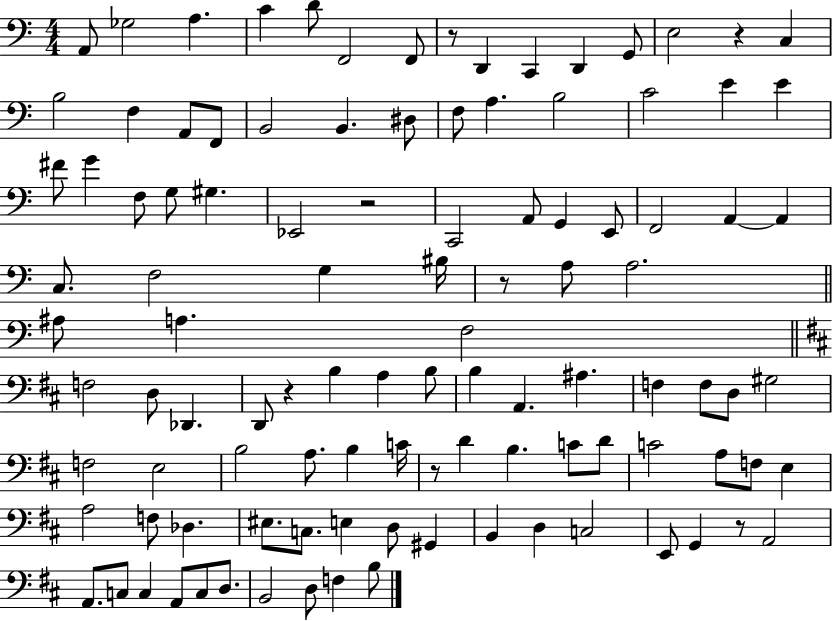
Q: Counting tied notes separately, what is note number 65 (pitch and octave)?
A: B3